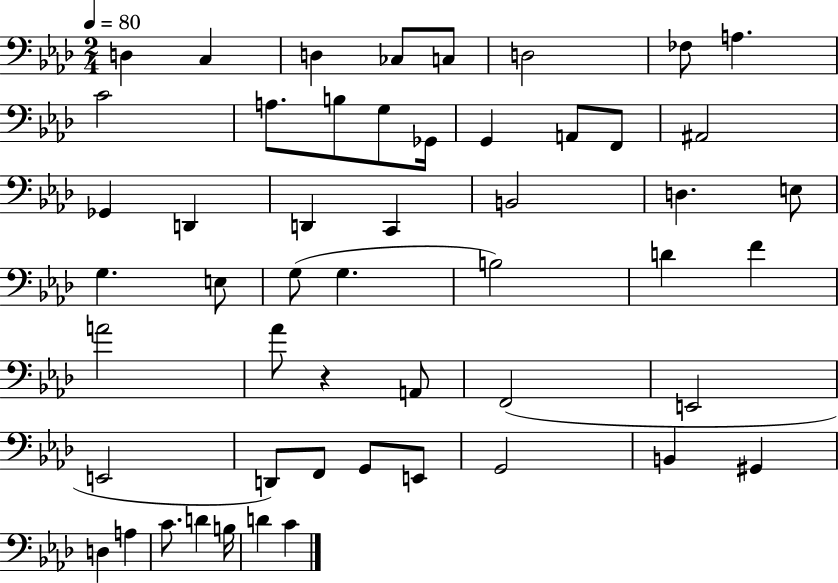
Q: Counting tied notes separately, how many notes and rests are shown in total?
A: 52